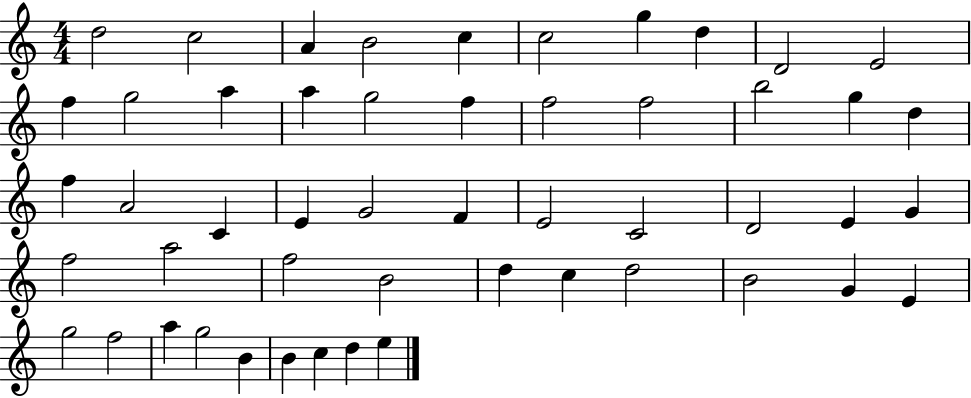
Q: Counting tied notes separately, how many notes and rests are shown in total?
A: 51